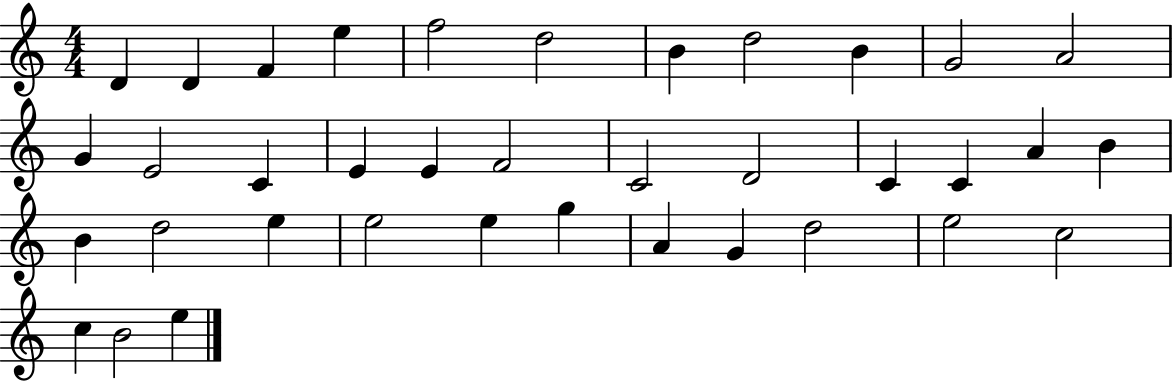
D4/q D4/q F4/q E5/q F5/h D5/h B4/q D5/h B4/q G4/h A4/h G4/q E4/h C4/q E4/q E4/q F4/h C4/h D4/h C4/q C4/q A4/q B4/q B4/q D5/h E5/q E5/h E5/q G5/q A4/q G4/q D5/h E5/h C5/h C5/q B4/h E5/q